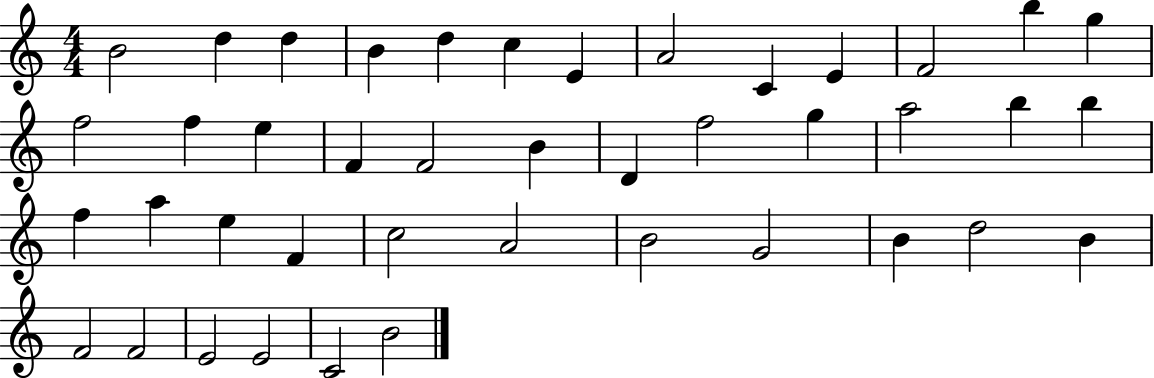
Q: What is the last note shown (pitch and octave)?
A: B4